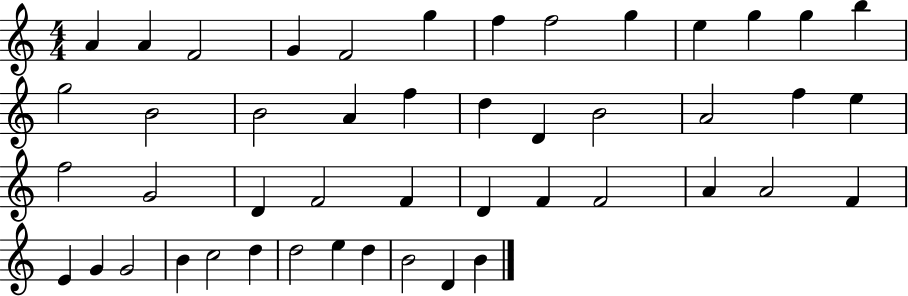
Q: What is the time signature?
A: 4/4